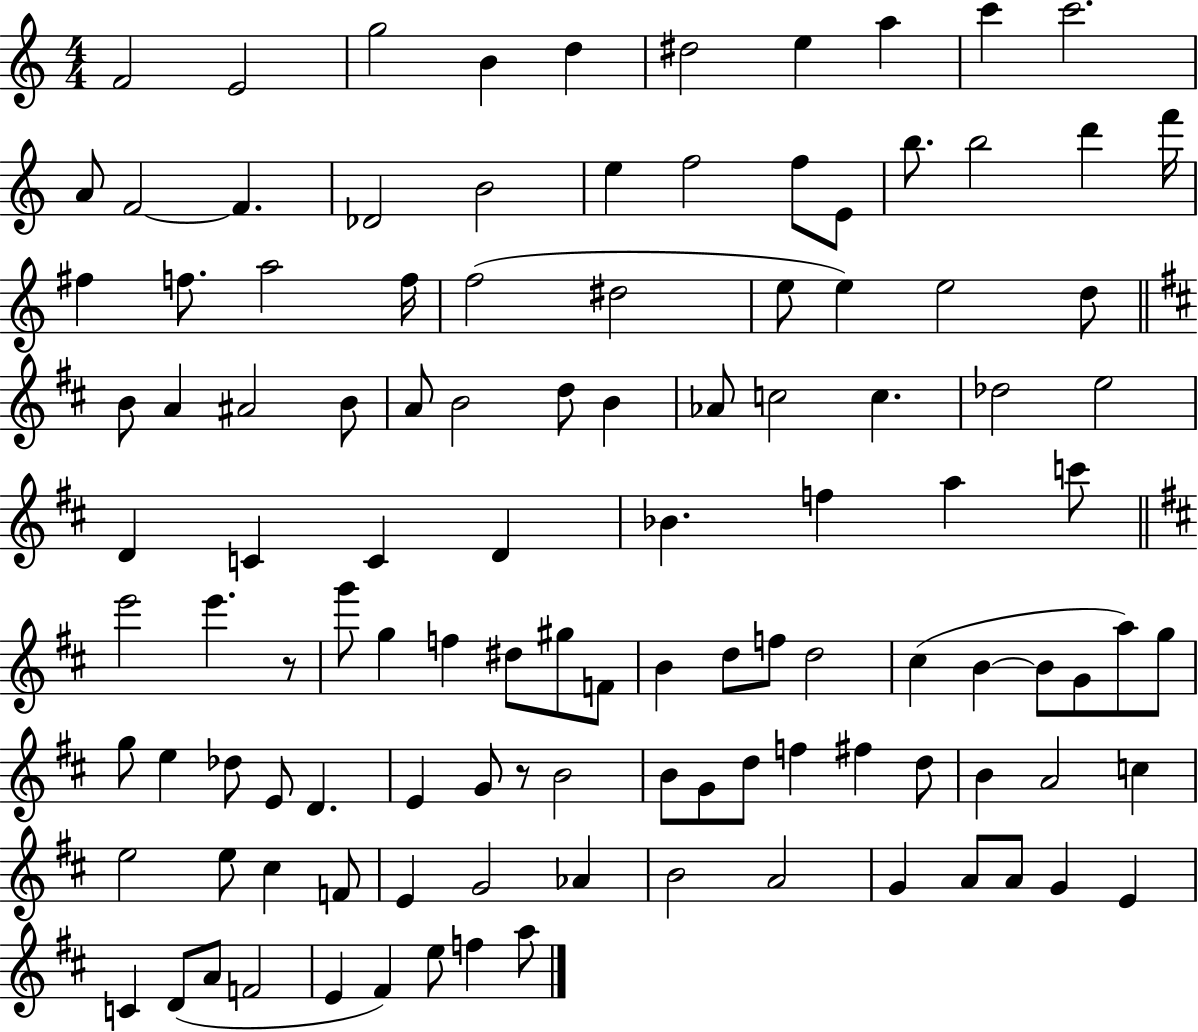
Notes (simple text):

F4/h E4/h G5/h B4/q D5/q D#5/h E5/q A5/q C6/q C6/h. A4/e F4/h F4/q. Db4/h B4/h E5/q F5/h F5/e E4/e B5/e. B5/h D6/q F6/s F#5/q F5/e. A5/h F5/s F5/h D#5/h E5/e E5/q E5/h D5/e B4/e A4/q A#4/h B4/e A4/e B4/h D5/e B4/q Ab4/e C5/h C5/q. Db5/h E5/h D4/q C4/q C4/q D4/q Bb4/q. F5/q A5/q C6/e E6/h E6/q. R/e G6/e G5/q F5/q D#5/e G#5/e F4/e B4/q D5/e F5/e D5/h C#5/q B4/q B4/e G4/e A5/e G5/e G5/e E5/q Db5/e E4/e D4/q. E4/q G4/e R/e B4/h B4/e G4/e D5/e F5/q F#5/q D5/e B4/q A4/h C5/q E5/h E5/e C#5/q F4/e E4/q G4/h Ab4/q B4/h A4/h G4/q A4/e A4/e G4/q E4/q C4/q D4/e A4/e F4/h E4/q F#4/q E5/e F5/q A5/e